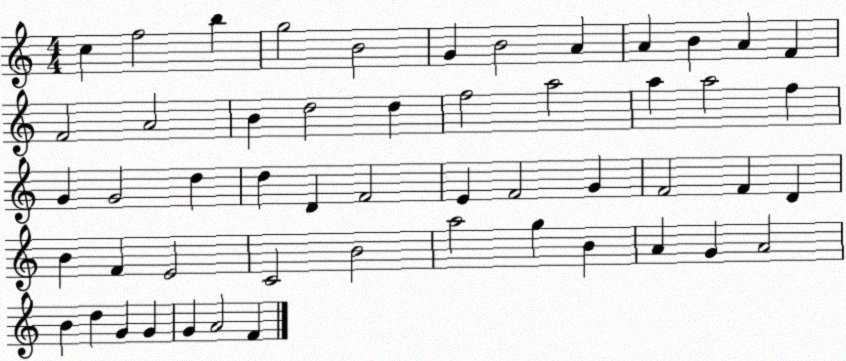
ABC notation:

X:1
T:
M:4/4
L:1/8
K:C
c2 f4 b2 | g4 B4 | G2 B4 A2 | A2 B2 A2 F2 |
F4 A4 | B2 d4 d2 | f4 a4 | a2 a4 f2 |
G2 G4 d2 | d2 D2 F4 | E2 F4 G2 | F4 F2 D2 |
B2 F2 E4 | C4 B4 | a4 g2 B2 | A2 G2 A4 |
B2 d2 G2 G2 | G2 A4 F2 |]